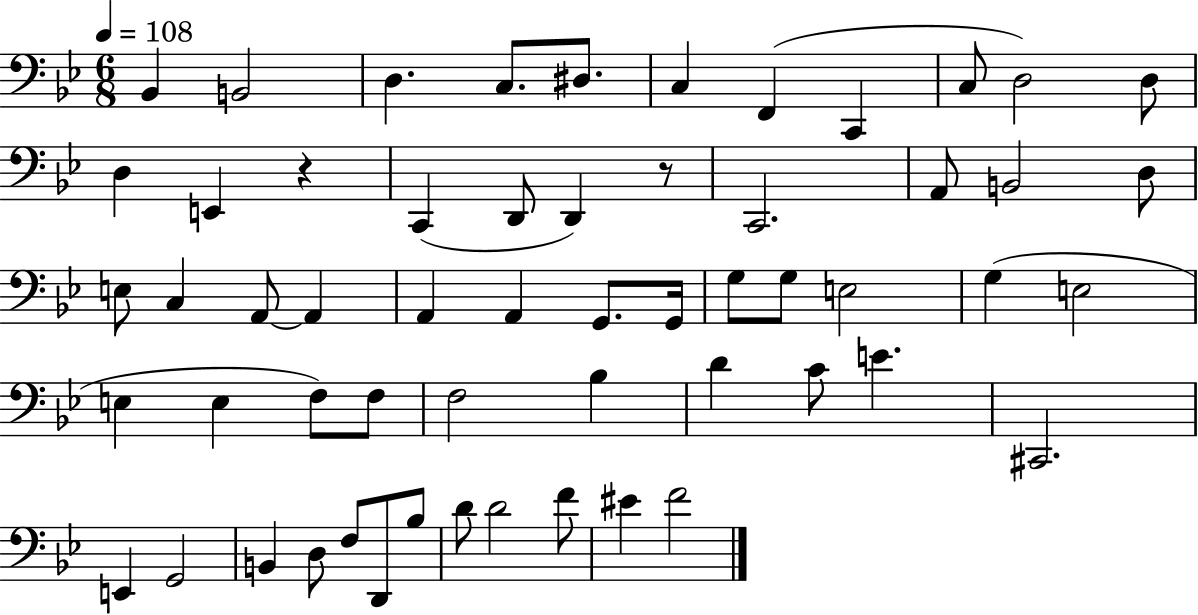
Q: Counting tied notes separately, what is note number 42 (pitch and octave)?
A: E4